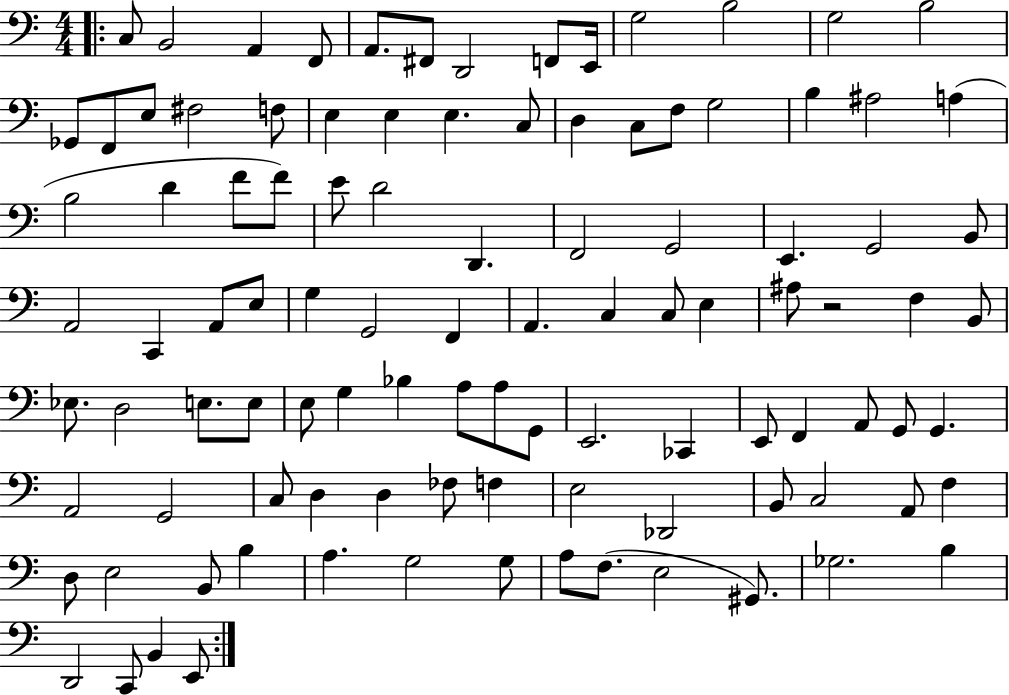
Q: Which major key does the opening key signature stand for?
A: C major